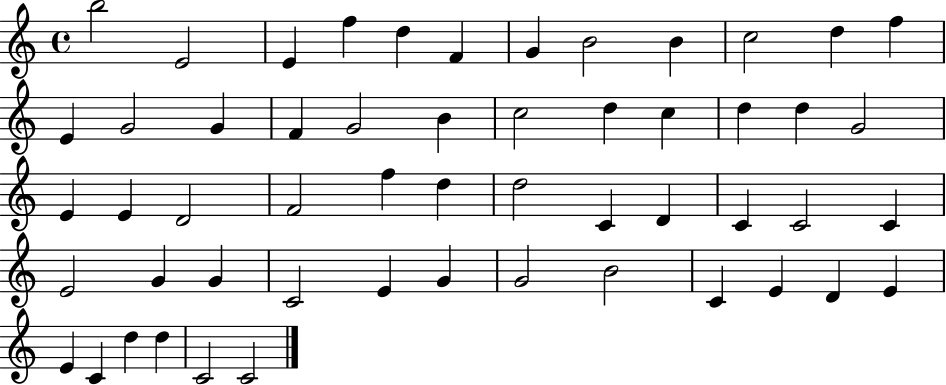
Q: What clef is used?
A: treble